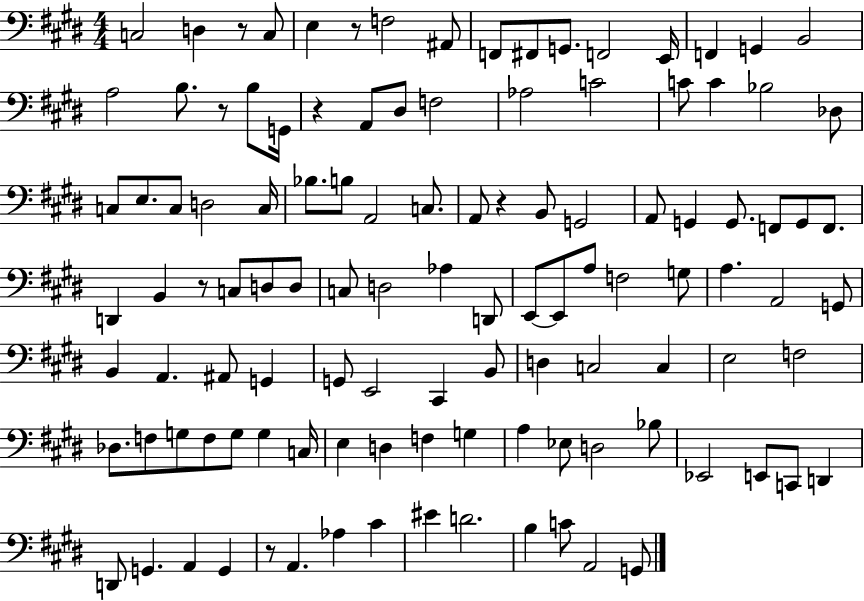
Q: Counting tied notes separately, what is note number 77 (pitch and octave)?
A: F3